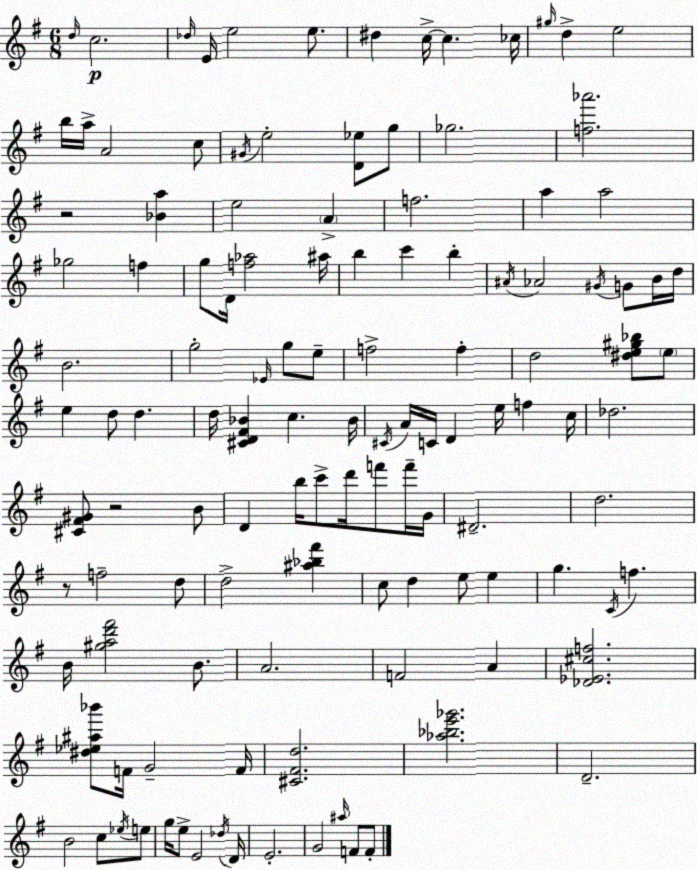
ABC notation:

X:1
T:
M:6/8
L:1/8
K:G
{d/2} !p!c6 | {_d/2} E/2 e4 e3/2 | ^d2 !accent!c/2- c3 _c/2 | {^g/2} !accent!d2 e4 |
b/2 !accent!a/2 A4 c | {/^G/2} .e4 [D_e] =g | _g6 | [=f_a']6 |
z4 [_Ba]2 | e4 !accent!A2 | =f6 | a2 a4 |
_g4 =f2 | g D/2 [=f_a]4 ^a/2 | b2 c'2 .b2 | {/^A/2} _A4 {/^G/2} =G B/2 d/2 |
B6 | .g4 {_E/2} g !tenuto!=e | !accent!=f4 .=f2 | d4 [^de^g_b] e |
e2 d d3 | d/2 [^CDF_B]2 =c3 _B/2 | {/^C/2} A/2 =C/2 D2 e/2 =f2 =c/2 | _d6 |
[^CF^G] z4 B | D2 b/2 !accent!c' d'/2 =f' !tenuto!=f'/2 G/2 | !tenuto!^D6 | d6 |
z !tenuto!=f4 d | !accent!d4 [^a_bf']2 | c d2 e e2 | g3 {/C/2} =f3 |
B/2 [^gad'f']4 B3/2 | A6 | =F4 A2 | [_D_E^c=f]6 |
[^d_e^a_b'] =F/2 !tenuto!G4 =F/2 | [^CFd]6 | [_a_be'_g']6 | !tenuto!D6 |
B4 c {/_e/2} =e | g/2 !accent!e E4 {/_d/2} =D/2 | .E6 | G4 {^a/2} =F .=F |]